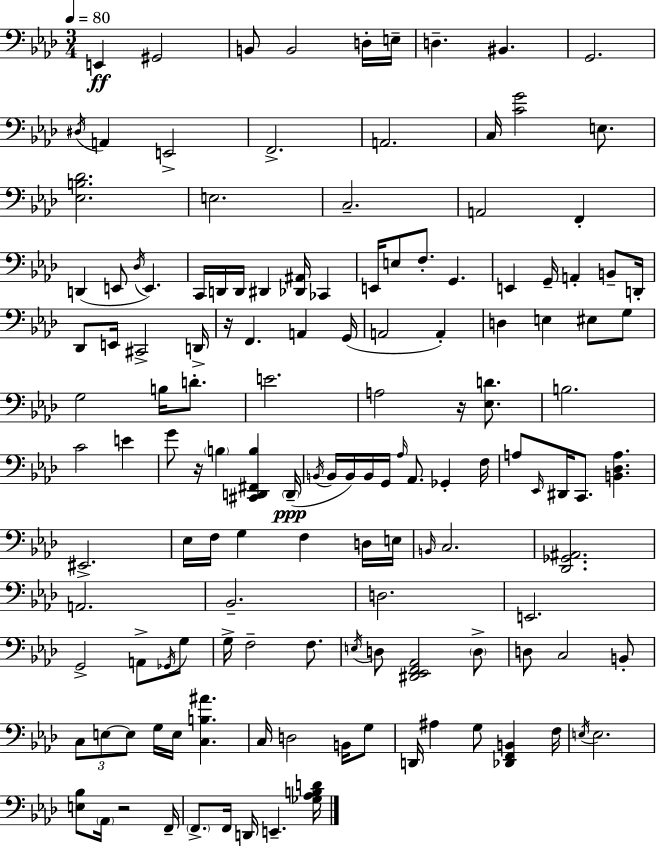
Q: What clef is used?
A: bass